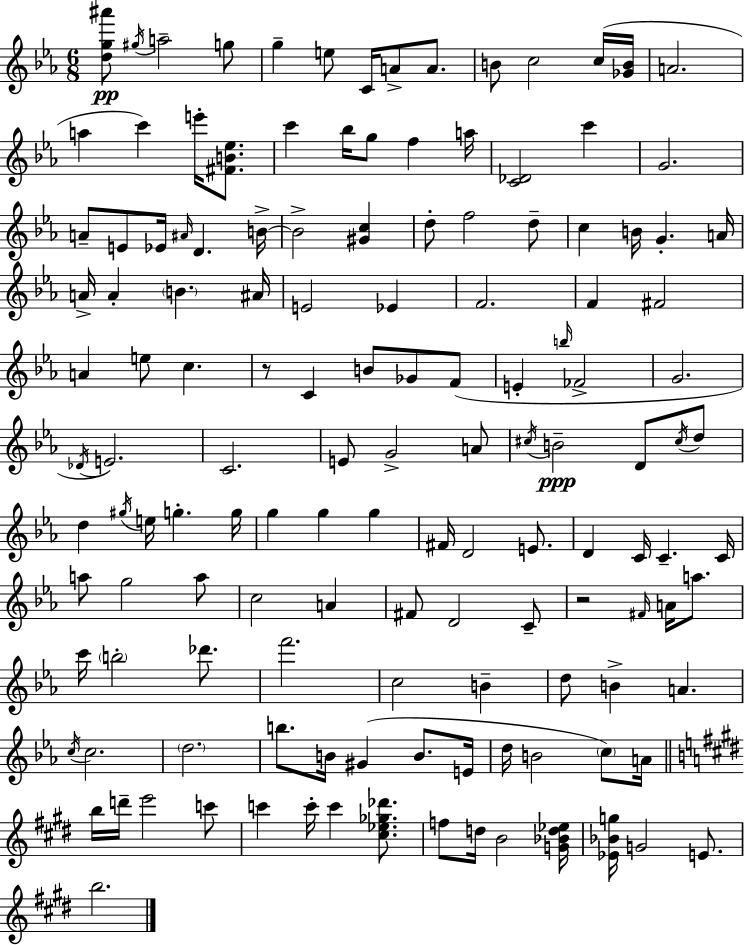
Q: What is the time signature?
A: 6/8